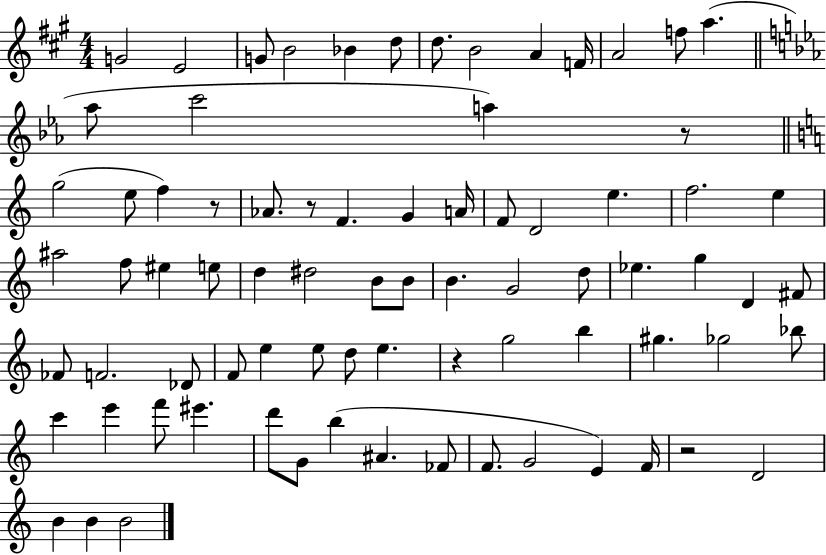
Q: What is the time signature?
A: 4/4